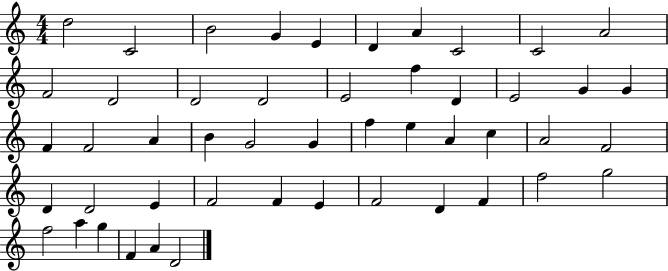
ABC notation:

X:1
T:
M:4/4
L:1/8
K:C
d4 C4 | B4 G2 E2 | D2 A2 C4 | C4 A4 |
F4 D4 | D4 D4 | E4 f2 D2 | E4 G2 G2 |
F2 F4 A2 | B2 G4 G2 | f2 e2 A2 c2 | A4 F4 |
D2 D4 E2 | F4 F2 E2 | F4 D2 F2 | f4 g4 |
f4 a2 g2 | F2 A2 D4 |]